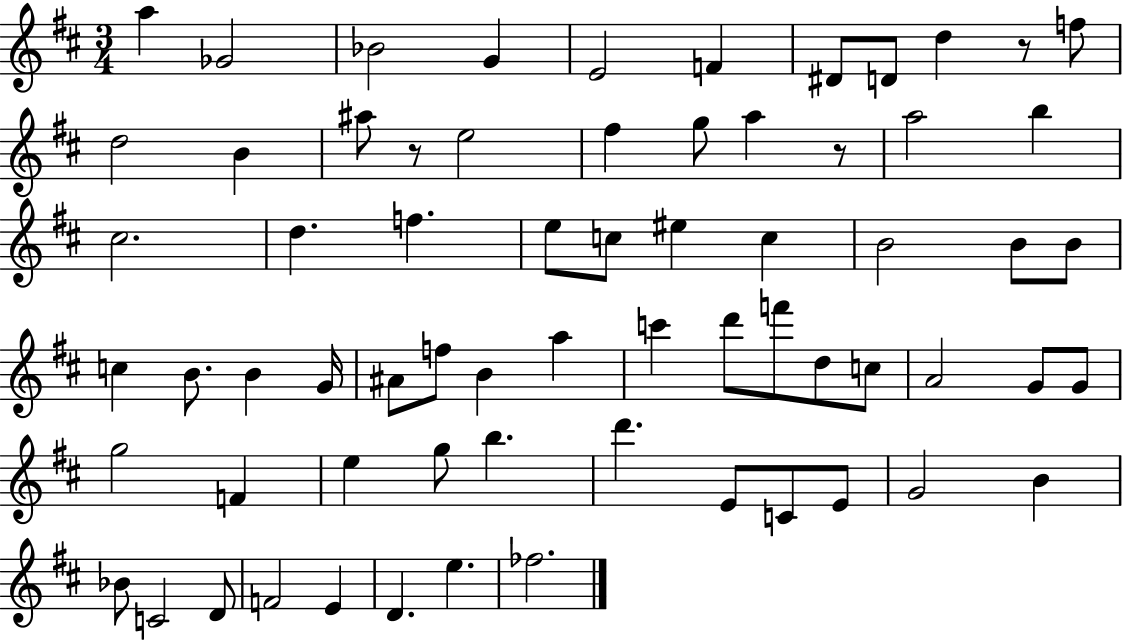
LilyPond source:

{
  \clef treble
  \numericTimeSignature
  \time 3/4
  \key d \major
  a''4 ges'2 | bes'2 g'4 | e'2 f'4 | dis'8 d'8 d''4 r8 f''8 | \break d''2 b'4 | ais''8 r8 e''2 | fis''4 g''8 a''4 r8 | a''2 b''4 | \break cis''2. | d''4. f''4. | e''8 c''8 eis''4 c''4 | b'2 b'8 b'8 | \break c''4 b'8. b'4 g'16 | ais'8 f''8 b'4 a''4 | c'''4 d'''8 f'''8 d''8 c''8 | a'2 g'8 g'8 | \break g''2 f'4 | e''4 g''8 b''4. | d'''4. e'8 c'8 e'8 | g'2 b'4 | \break bes'8 c'2 d'8 | f'2 e'4 | d'4. e''4. | fes''2. | \break \bar "|."
}